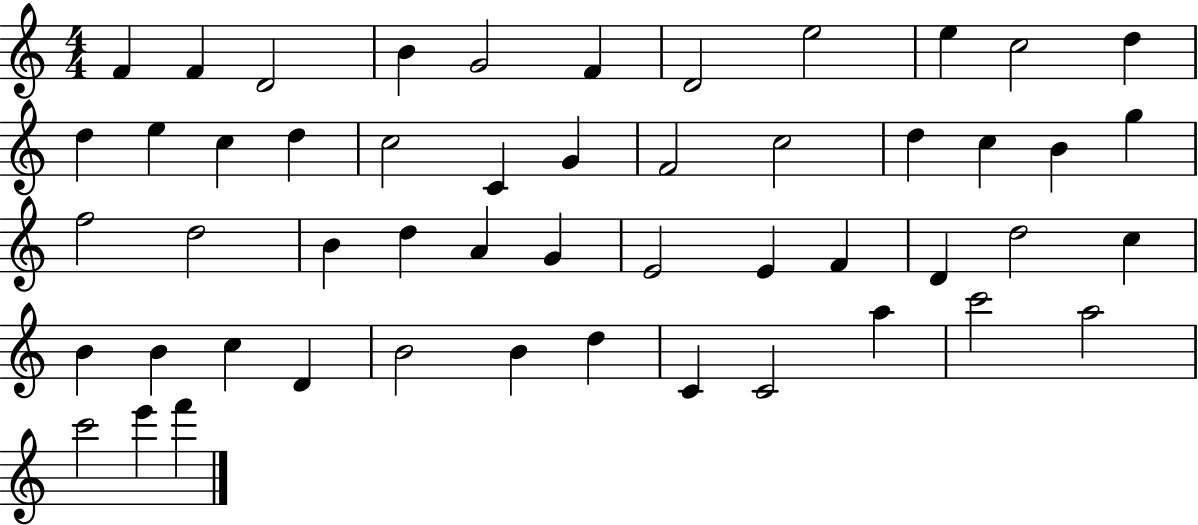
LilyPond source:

{
  \clef treble
  \numericTimeSignature
  \time 4/4
  \key c \major
  f'4 f'4 d'2 | b'4 g'2 f'4 | d'2 e''2 | e''4 c''2 d''4 | \break d''4 e''4 c''4 d''4 | c''2 c'4 g'4 | f'2 c''2 | d''4 c''4 b'4 g''4 | \break f''2 d''2 | b'4 d''4 a'4 g'4 | e'2 e'4 f'4 | d'4 d''2 c''4 | \break b'4 b'4 c''4 d'4 | b'2 b'4 d''4 | c'4 c'2 a''4 | c'''2 a''2 | \break c'''2 e'''4 f'''4 | \bar "|."
}